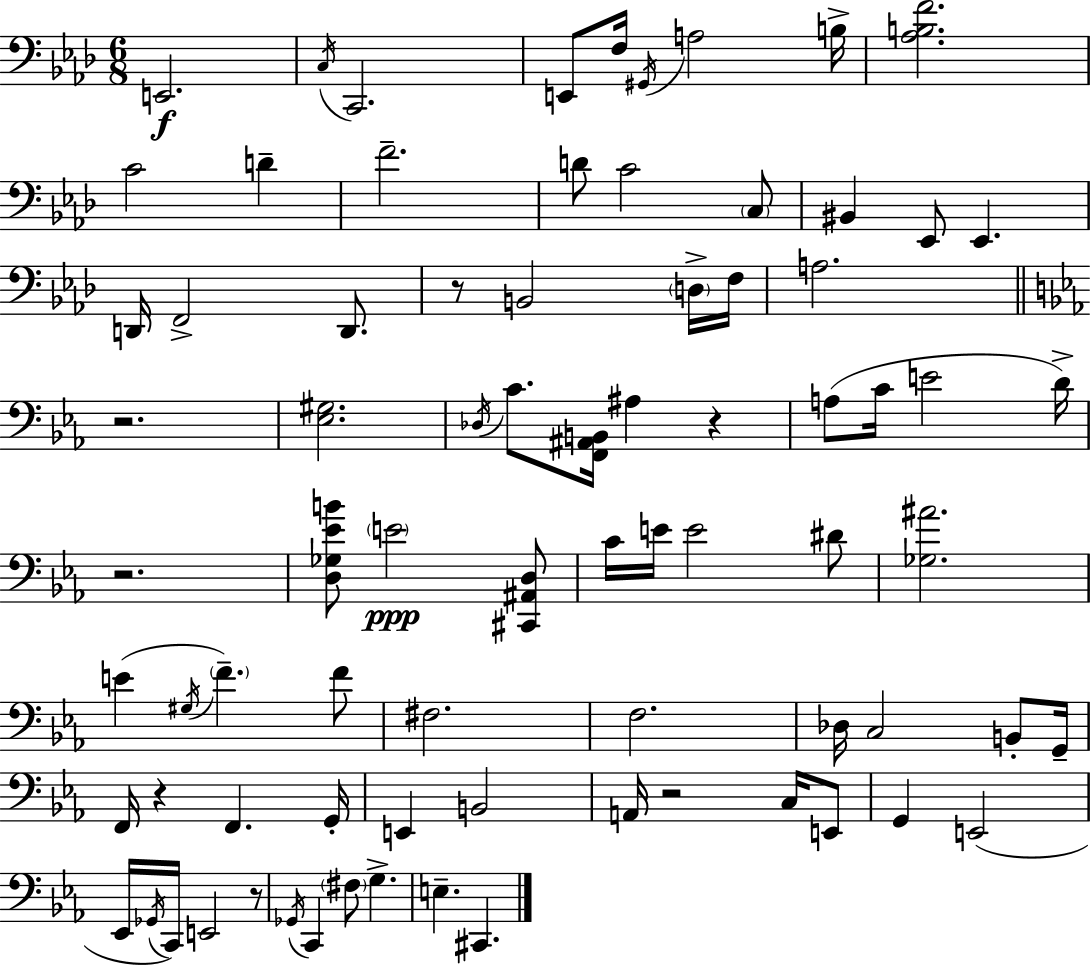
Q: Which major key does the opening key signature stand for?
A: Ab major